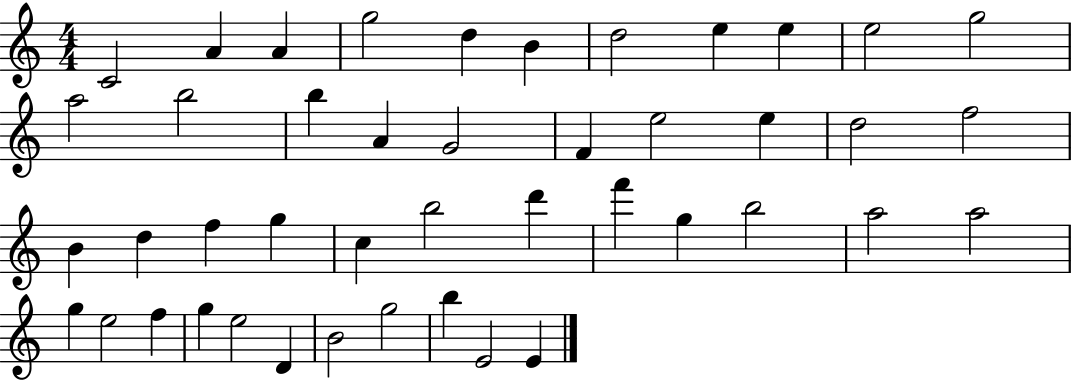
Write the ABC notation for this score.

X:1
T:
M:4/4
L:1/8
K:C
C4 A2 A2 | g4 d2 B2 | d4 e2 e2 | e4 g4 |
a4 b4 | b2 A2 G4 | F2 e4 e2 | d4 f4 |
B2 d2 f2 g2 | c2 b4 d'2 | f'2 g2 b4 | a4 a4 |
g2 e4 f2 | g2 e4 D2 | B4 g4 | b2 E4 E2 |]